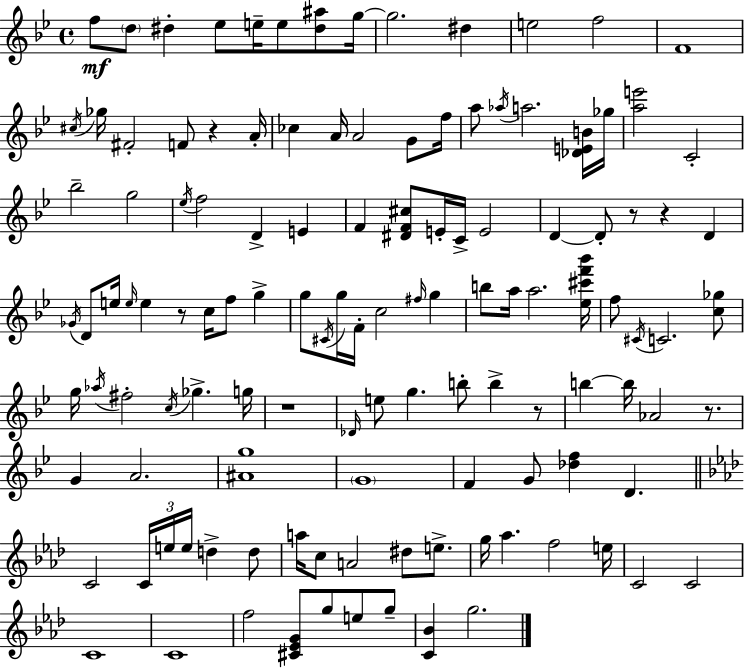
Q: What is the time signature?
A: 4/4